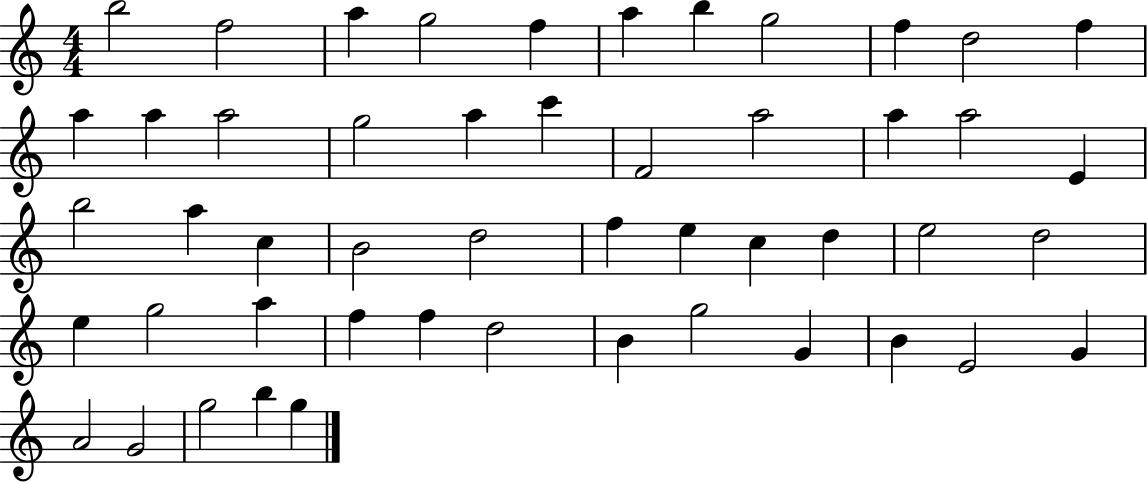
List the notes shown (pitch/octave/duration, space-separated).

B5/h F5/h A5/q G5/h F5/q A5/q B5/q G5/h F5/q D5/h F5/q A5/q A5/q A5/h G5/h A5/q C6/q F4/h A5/h A5/q A5/h E4/q B5/h A5/q C5/q B4/h D5/h F5/q E5/q C5/q D5/q E5/h D5/h E5/q G5/h A5/q F5/q F5/q D5/h B4/q G5/h G4/q B4/q E4/h G4/q A4/h G4/h G5/h B5/q G5/q